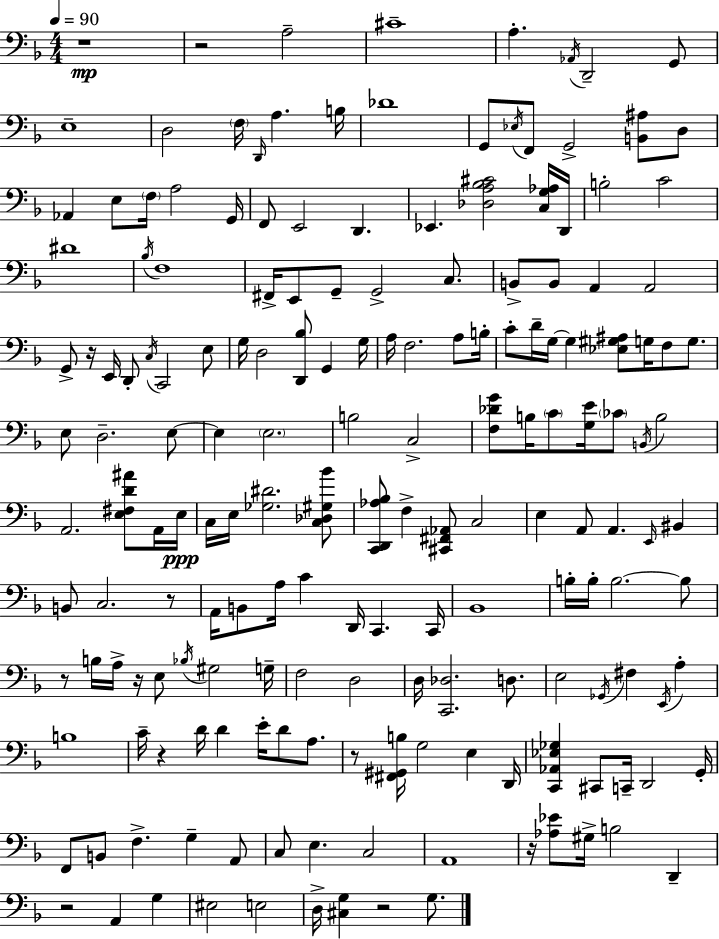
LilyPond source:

{
  \clef bass
  \numericTimeSignature
  \time 4/4
  \key d \minor
  \tempo 4 = 90
  r1\mp | r2 a2-- | cis'1-- | a4.-. \acciaccatura { aes,16 } d,2-- g,8 | \break e1-- | d2 \parenthesize f16 \grace { d,16 } a4. b16 | des'1 | g,8 \acciaccatura { ees16 } f,8 g,2-> <b, ais>8 d8 | \break aes,4 e8 \parenthesize f16 a2 g,16 | f,8 e,2 d,4. | ees,4. <des a bes cis'>2 <c g aes>16 d,16 | b2-. c'2 | \break dis'1 | \acciaccatura { bes16 } f1 | fis,16-> e,8 g,8-- g,2-> c8. | b,8-> b,8 a,4 a,2 | \break g,8-> r16 e,16 d,8-. \acciaccatura { c16 } c,2 e8 | g16 d2 <d, bes>8 g,4 g16 | a16 f2. a8 b16-. | c'8-. d'16-- g16~ g4 <ees gis ais>8 g16 f8 g8. | \break e8 d2.-- e8~ | e4 \parenthesize e2. | b2 c2-> | <f des' g'>8 b16 \parenthesize c'8 <g e'>16 \parenthesize ces'8 \acciaccatura { b,16 } b2 | \break a,2. <e fis d' ais'>8 a,16 e16\ppp | c16 e16 <ges dis'>2. <c des gis bes'>8 | <c, d, aes bes>8 f4-> <cis, fis, aes,>8 c2 | e4 a,8 a,4. \grace { e,16 } bis,4 | \break b,8 c2. r8 | a,16 b,8 a16 c'4 d,16 c,4. c,16 | bes,1 | b16-. b16-. b2.~ b8 | \break r8 b16 a16-> r16 e8 \acciaccatura { bes16 } gis2 g16-- | f2 d2 | d16 <c, des>2. d8. | e2 \acciaccatura { ges,16 } fis4 \acciaccatura { e,16 } a4-. | \break b1 | c'16-- r4 d'16 d'4 e'16-. d'8 a8. | r8 <fis, gis, b>16 g2 e4 d,16 | <c, aes, ees ges>4 cis,8 c,16-- d,2 g,16-. | \break f,8 b,8 f4.-> g4-- a,8 | c8 e4. c2 | a,1 | r16 <aes ees'>8 gis16-> b2 d,4-- | \break r2 a,4 g4 | eis2 e2 | d16-> <cis g>4 r2 g8. | \bar "|."
}